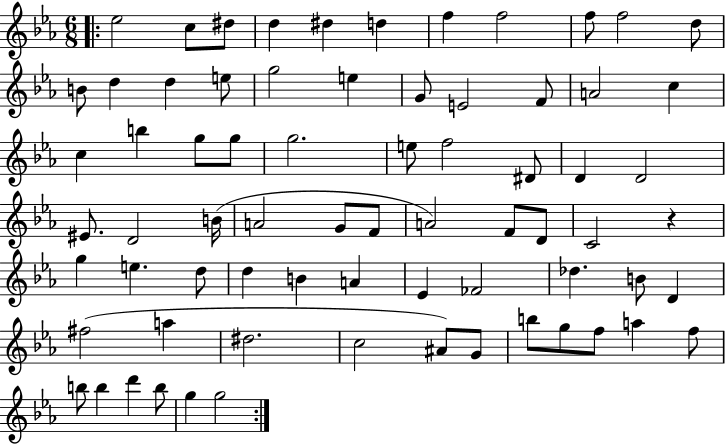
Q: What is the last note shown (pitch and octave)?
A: G5